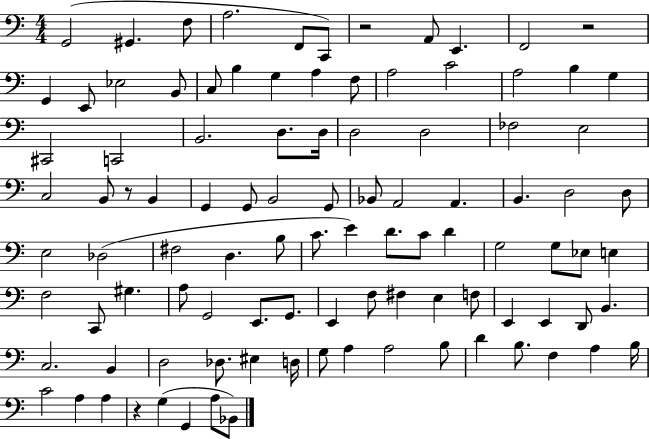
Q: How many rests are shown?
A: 4